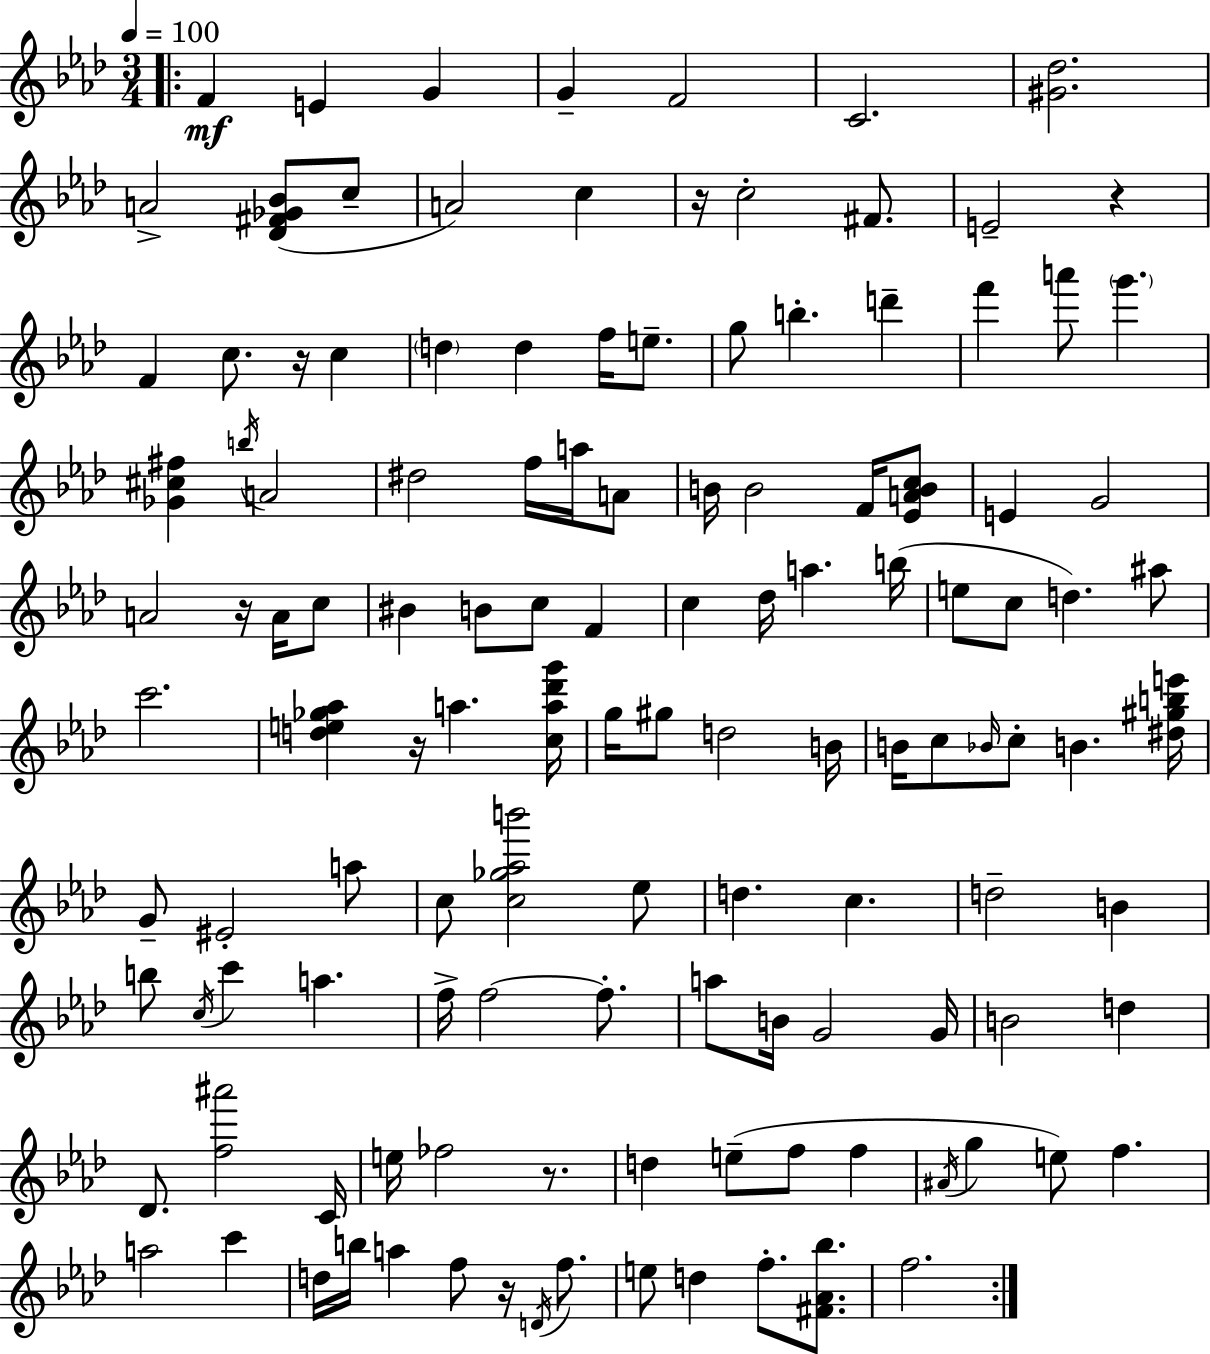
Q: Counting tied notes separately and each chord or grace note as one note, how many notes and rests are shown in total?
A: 126